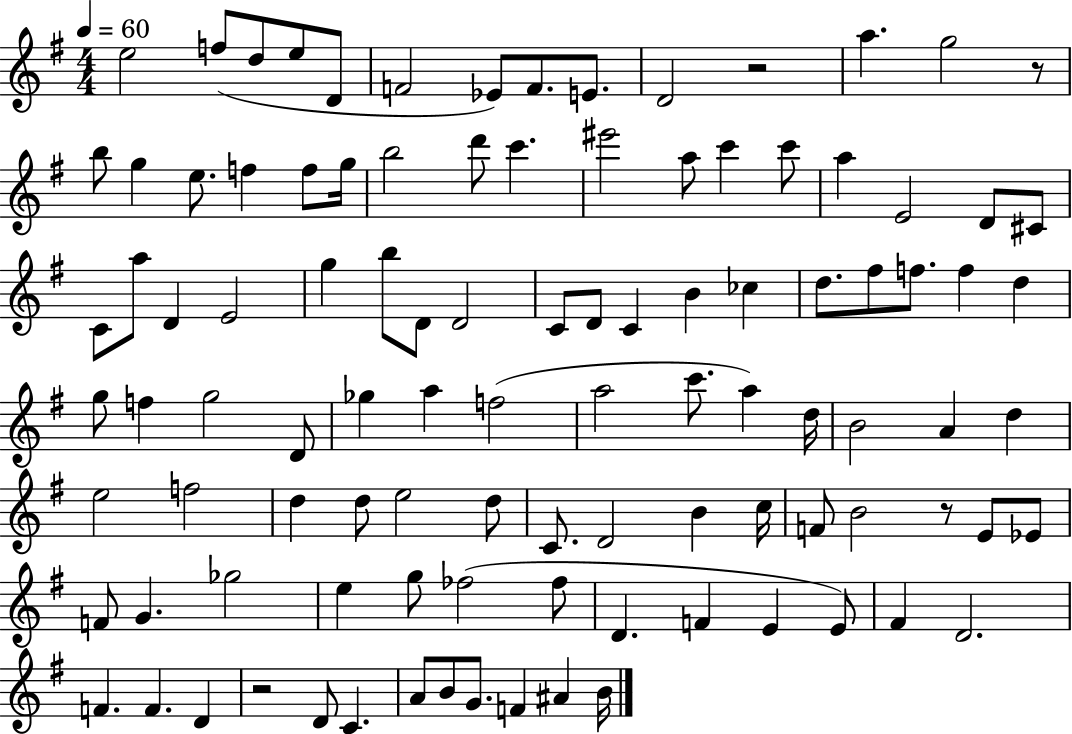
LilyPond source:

{
  \clef treble
  \numericTimeSignature
  \time 4/4
  \key g \major
  \tempo 4 = 60
  e''2 f''8( d''8 e''8 d'8 | f'2 ees'8) f'8. e'8. | d'2 r2 | a''4. g''2 r8 | \break b''8 g''4 e''8. f''4 f''8 g''16 | b''2 d'''8 c'''4. | eis'''2 a''8 c'''4 c'''8 | a''4 e'2 d'8 cis'8 | \break c'8 a''8 d'4 e'2 | g''4 b''8 d'8 d'2 | c'8 d'8 c'4 b'4 ces''4 | d''8. fis''8 f''8. f''4 d''4 | \break g''8 f''4 g''2 d'8 | ges''4 a''4 f''2( | a''2 c'''8. a''4) d''16 | b'2 a'4 d''4 | \break e''2 f''2 | d''4 d''8 e''2 d''8 | c'8. d'2 b'4 c''16 | f'8 b'2 r8 e'8 ees'8 | \break f'8 g'4. ges''2 | e''4 g''8 fes''2( fes''8 | d'4. f'4 e'4 e'8) | fis'4 d'2. | \break f'4. f'4. d'4 | r2 d'8 c'4. | a'8 b'8 g'8. f'4 ais'4 b'16 | \bar "|."
}